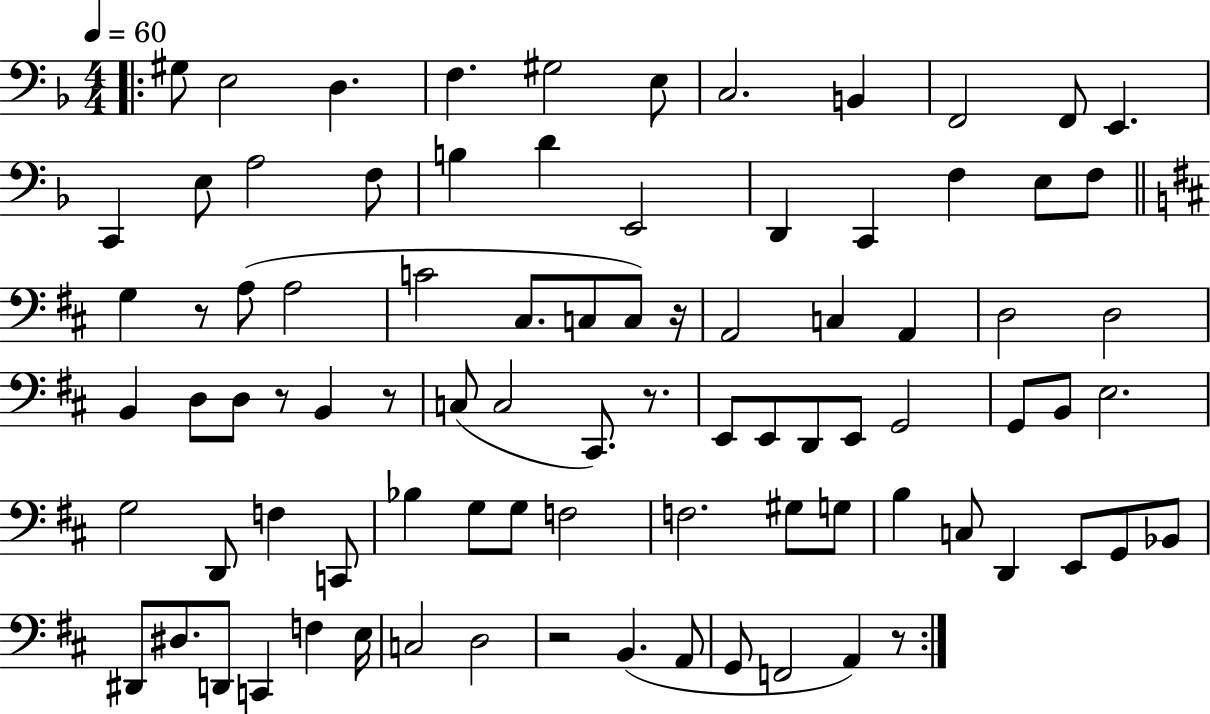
X:1
T:
M:4/4
L:1/8
Q:1/4=60
K:F clef=bass
|: ^G, E,4 D,3 | F,3 ^G,4 E, | C,6 =B,,2 | F,,4 F,, E,,3 |
C,,2 E, A,4 F, | =B,2 D2 E,,4 | D,,2 C,,2 F,2 E, F, ||
K:D clef=bass
G,2 z (A, A,4 | =C4 ^C,3/2 =C, =C,) z/2 | A,,4 =C,2 A,,2 | D,4 D,4 |
B,,2 D, D, z B,,2 z | (=C, =C,4 ^C,,3/2) z3/2 | E,, E,, D,, E,, G,,4 | G,, B,, E,6 |
G,4 D,, =F,2 =C,, | _B,2 G, G, =F,4 | =F,6 ^G, =G, | B,2 =C, D,,2 E,, G,, _B,, |
^D,, ^D,3/2 =D,, =C,,2 =F,2 E,/2 | =C,4 D,4 | z4 (B,,3 A,, | G,, =F,,4 A,,2) z :|